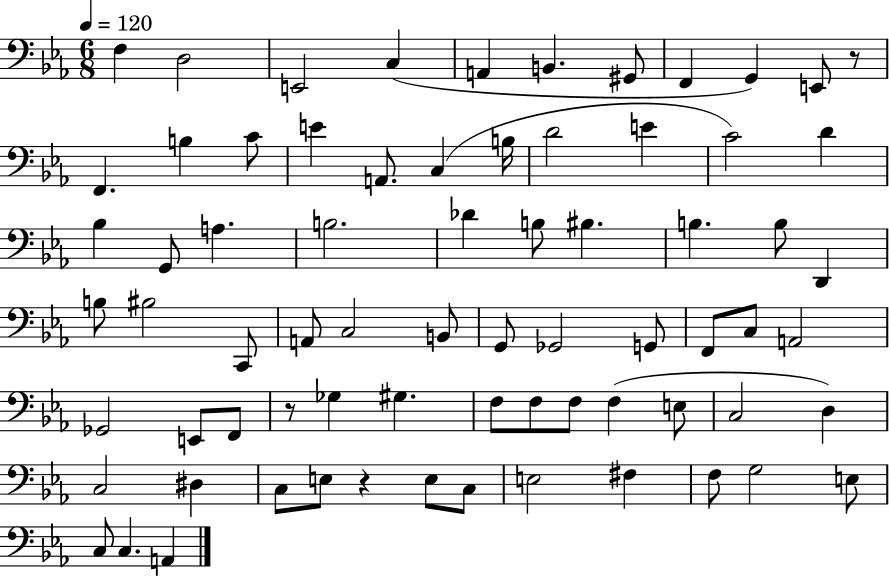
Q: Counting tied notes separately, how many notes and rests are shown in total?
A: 72